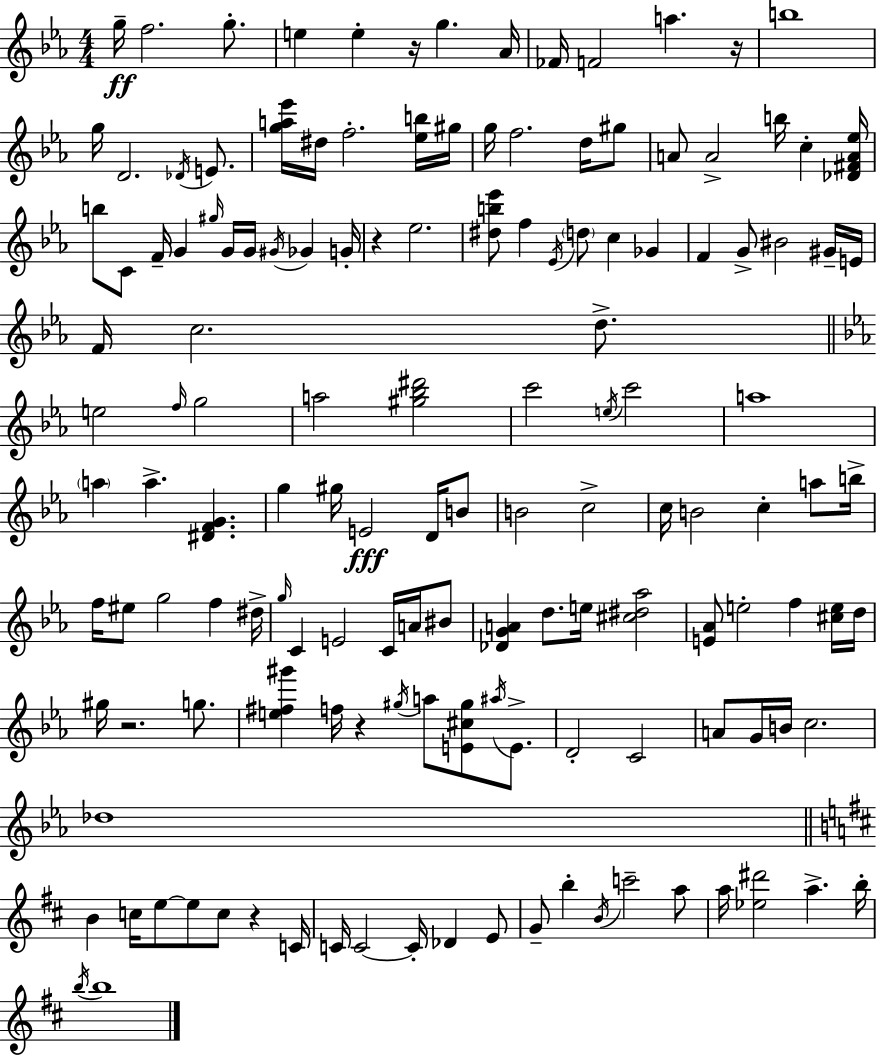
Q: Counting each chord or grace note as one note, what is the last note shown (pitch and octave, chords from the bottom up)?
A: B5